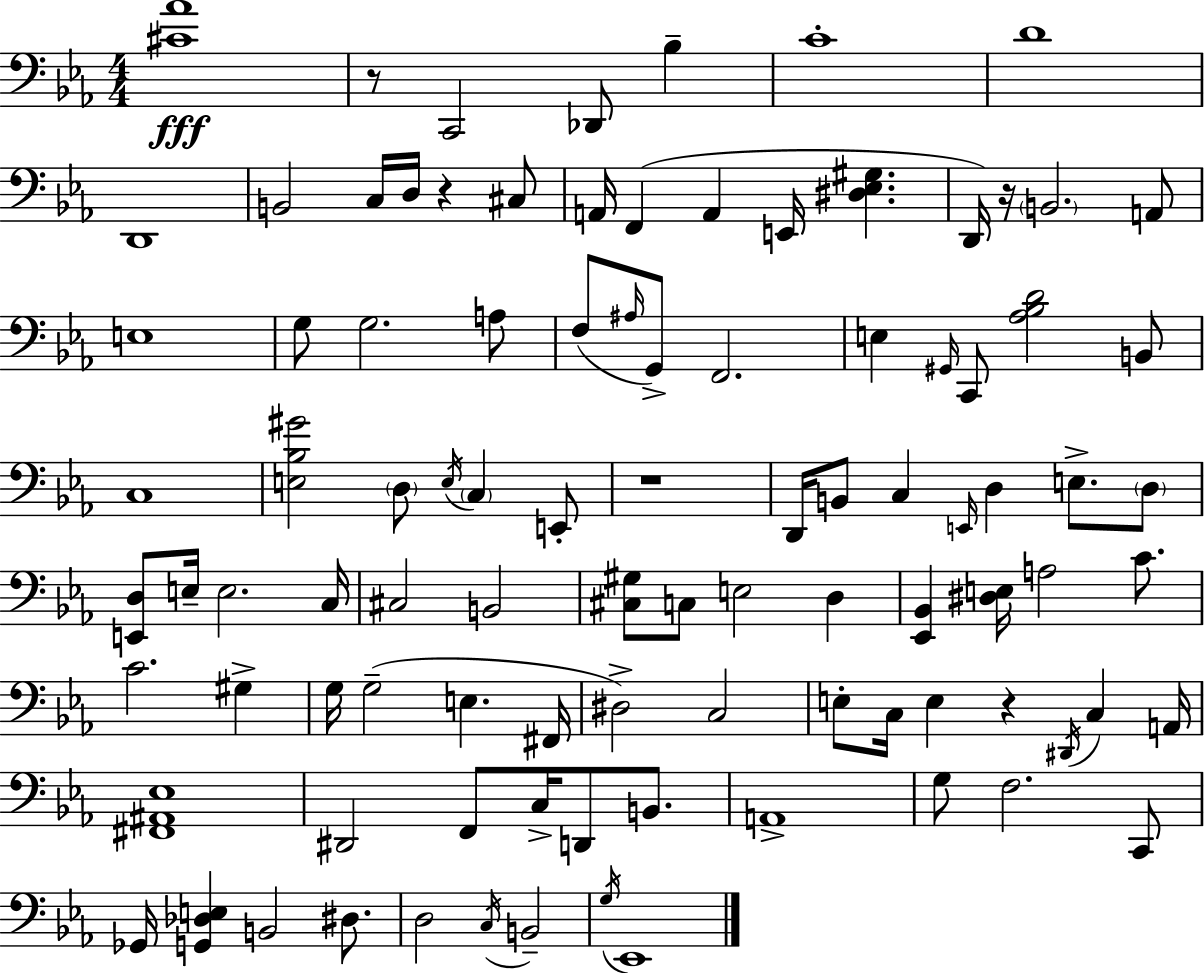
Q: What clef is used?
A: bass